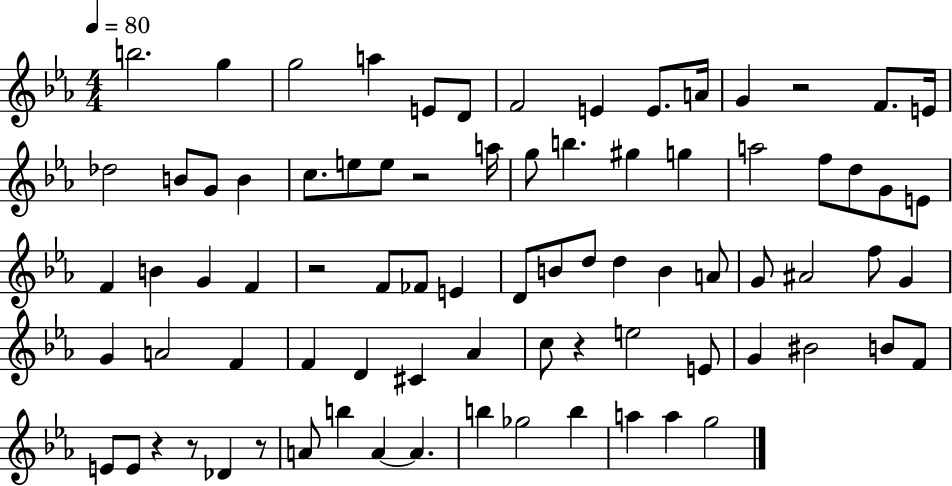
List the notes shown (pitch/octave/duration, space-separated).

B5/h. G5/q G5/h A5/q E4/e D4/e F4/h E4/q E4/e. A4/s G4/q R/h F4/e. E4/s Db5/h B4/e G4/e B4/q C5/e. E5/e E5/e R/h A5/s G5/e B5/q. G#5/q G5/q A5/h F5/e D5/e G4/e E4/e F4/q B4/q G4/q F4/q R/h F4/e Fb4/e E4/q D4/e B4/e D5/e D5/q B4/q A4/e G4/e A#4/h F5/e G4/q G4/q A4/h F4/q F4/q D4/q C#4/q Ab4/q C5/e R/q E5/h E4/e G4/q B#4/h B4/e F4/e E4/e E4/e R/q R/e Db4/q R/e A4/e B5/q A4/q A4/q. B5/q Gb5/h B5/q A5/q A5/q G5/h